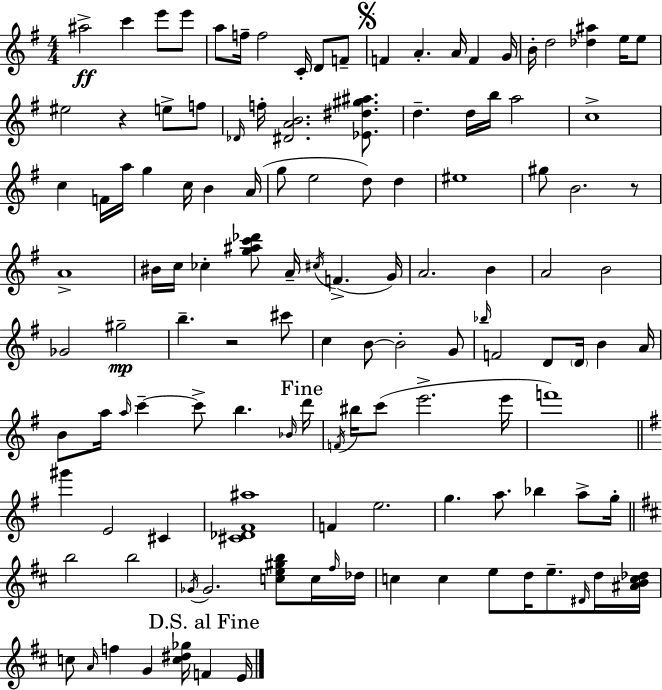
A#5/h C6/q E6/e E6/e A5/e F5/s F5/h C4/s D4/e F4/e F4/q A4/q. A4/s F4/q G4/s B4/s D5/h [Db5,A#5]/q E5/s E5/e E#5/h R/q E5/e F5/e {Db4/s} F5/s [D#4,A4,B4]/h. [Eb4,D#5,G#5,A#5]/e. D5/q. D5/s B5/s A5/h C5/w C5/q F4/s A5/s G5/q C5/s B4/q A4/s G5/e E5/h D5/e D5/q E#5/w G#5/e B4/h. R/e A4/w B#4/s C5/s Cb5/q [G5,A#5,C6,Db6]/e A4/s {C#5/s} F4/q. G4/s A4/h. B4/q A4/h B4/h Gb4/h G#5/h B5/q. R/h C#6/e C5/q B4/e B4/h G4/e {Bb5/s} F4/h D4/e D4/s B4/q A4/s B4/e A5/s {A5/s} C6/q C6/e B5/q. {Bb4/s} D6/s {F4/s} B#5/s C6/e E6/h. E6/s F6/w G#6/q E4/h C#4/q [C#4,Db4,F#4,A#5]/w F4/q E5/h. G5/q. A5/e. Bb5/q A5/e G5/s B5/h B5/h {Gb4/s} Gb4/h. [C5,E5,G#5,B5]/e C5/s {F#5/s} Db5/s C5/q C5/q E5/e D5/s E5/e. {D#4/s} D5/s [A#4,B4,C5,Db5]/s C5/e {A4/s} F5/q G4/q [C5,D#5,Gb5]/s F4/q E4/s